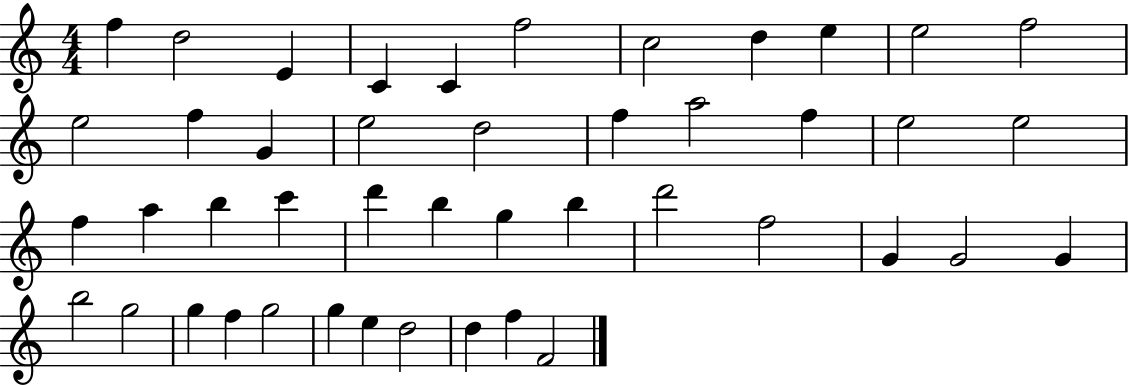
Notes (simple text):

F5/q D5/h E4/q C4/q C4/q F5/h C5/h D5/q E5/q E5/h F5/h E5/h F5/q G4/q E5/h D5/h F5/q A5/h F5/q E5/h E5/h F5/q A5/q B5/q C6/q D6/q B5/q G5/q B5/q D6/h F5/h G4/q G4/h G4/q B5/h G5/h G5/q F5/q G5/h G5/q E5/q D5/h D5/q F5/q F4/h